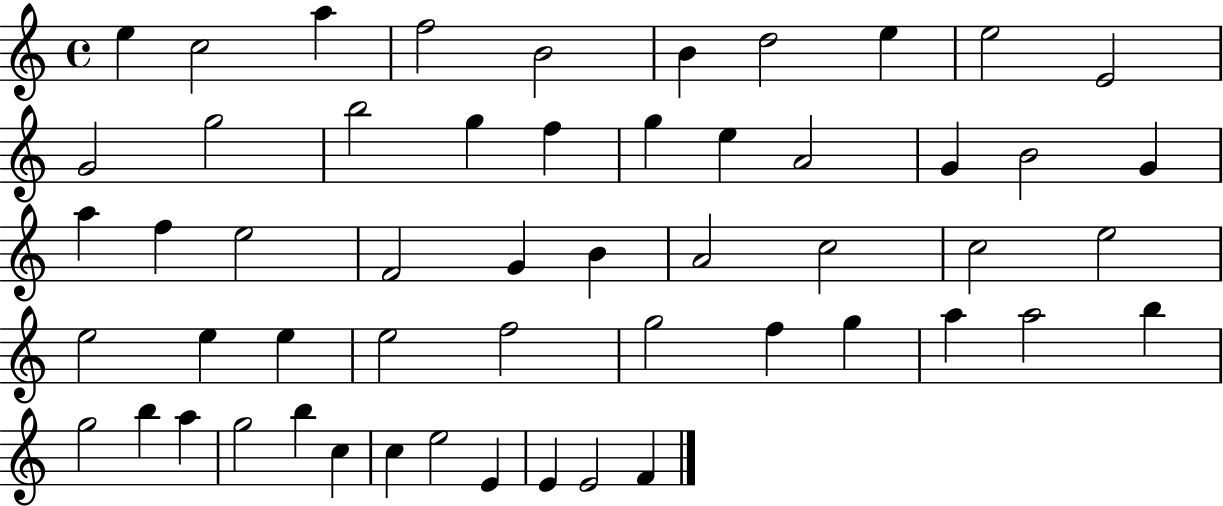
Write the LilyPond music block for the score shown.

{
  \clef treble
  \time 4/4
  \defaultTimeSignature
  \key c \major
  e''4 c''2 a''4 | f''2 b'2 | b'4 d''2 e''4 | e''2 e'2 | \break g'2 g''2 | b''2 g''4 f''4 | g''4 e''4 a'2 | g'4 b'2 g'4 | \break a''4 f''4 e''2 | f'2 g'4 b'4 | a'2 c''2 | c''2 e''2 | \break e''2 e''4 e''4 | e''2 f''2 | g''2 f''4 g''4 | a''4 a''2 b''4 | \break g''2 b''4 a''4 | g''2 b''4 c''4 | c''4 e''2 e'4 | e'4 e'2 f'4 | \break \bar "|."
}